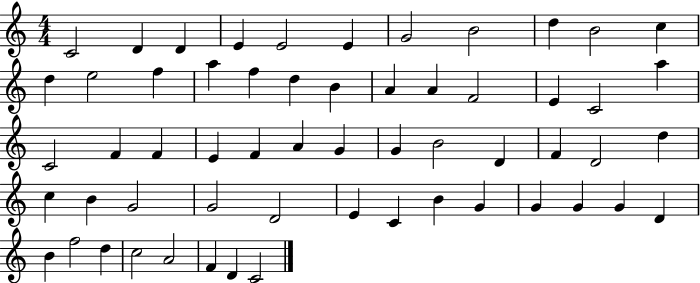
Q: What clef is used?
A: treble